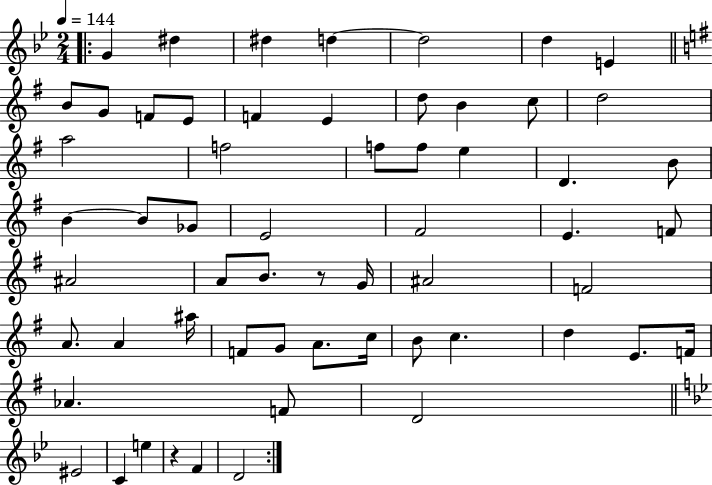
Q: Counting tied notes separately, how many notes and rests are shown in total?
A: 59